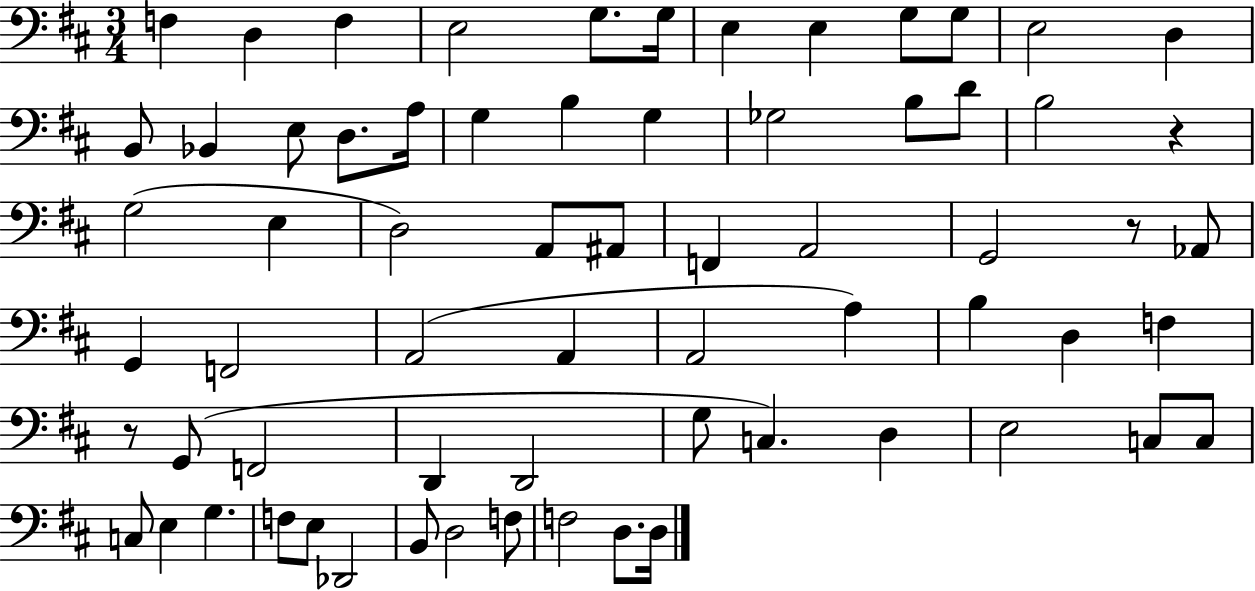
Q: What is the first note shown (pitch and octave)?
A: F3